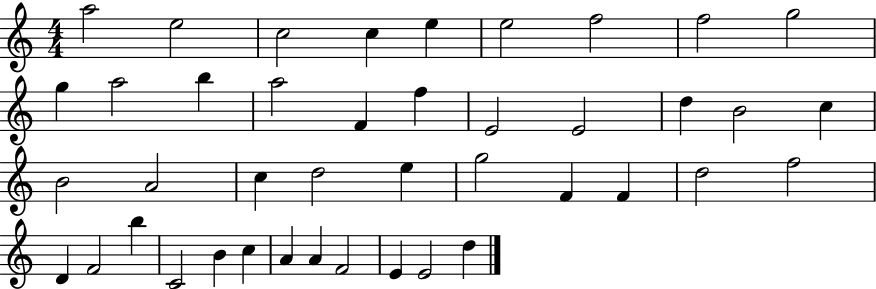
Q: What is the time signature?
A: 4/4